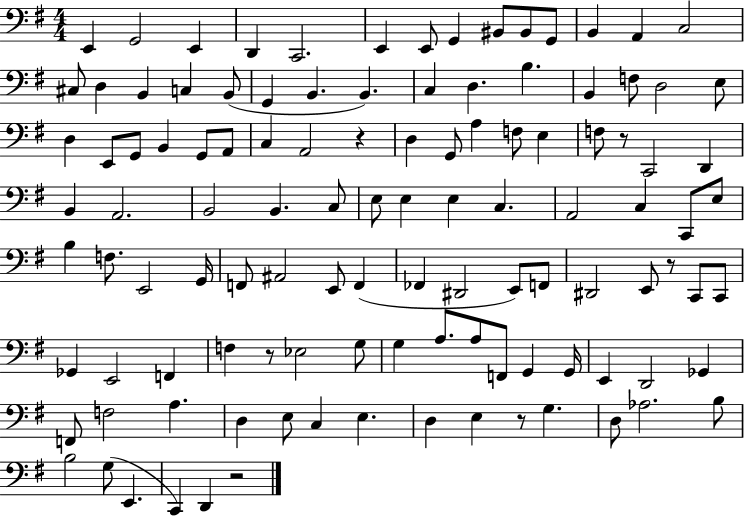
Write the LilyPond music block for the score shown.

{
  \clef bass
  \numericTimeSignature
  \time 4/4
  \key g \major
  e,4 g,2 e,4 | d,4 c,2. | e,4 e,8 g,4 bis,8 bis,8 g,8 | b,4 a,4 c2 | \break cis8 d4 b,4 c4 b,8( | g,4 b,4. b,4.) | c4 d4. b4. | b,4 f8 d2 e8 | \break d4 e,8 g,8 b,4 g,8 a,8 | c4 a,2 r4 | d4 g,8 a4 f8 e4 | f8 r8 c,2 d,4 | \break b,4 a,2. | b,2 b,4. c8 | e8 e4 e4 c4. | a,2 c4 c,8 e8 | \break b4 f8. e,2 g,16 | f,8 ais,2 e,8 f,4( | fes,4 dis,2 e,8) f,8 | dis,2 e,8 r8 c,8 c,8 | \break ges,4 e,2 f,4 | f4 r8 ees2 g8 | g4 a8. a8 f,8 g,4 g,16 | e,4 d,2 ges,4 | \break f,8 f2 a4. | d4 e8 c4 e4. | d4 e4 r8 g4. | d8 aes2. b8 | \break b2 g8( e,4. | c,4) d,4 r2 | \bar "|."
}